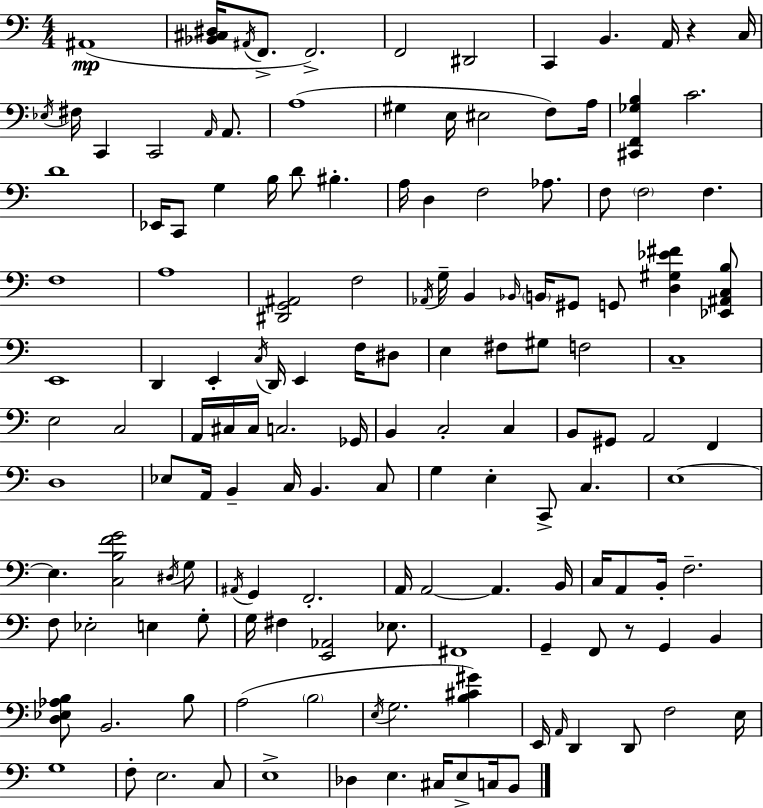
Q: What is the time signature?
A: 4/4